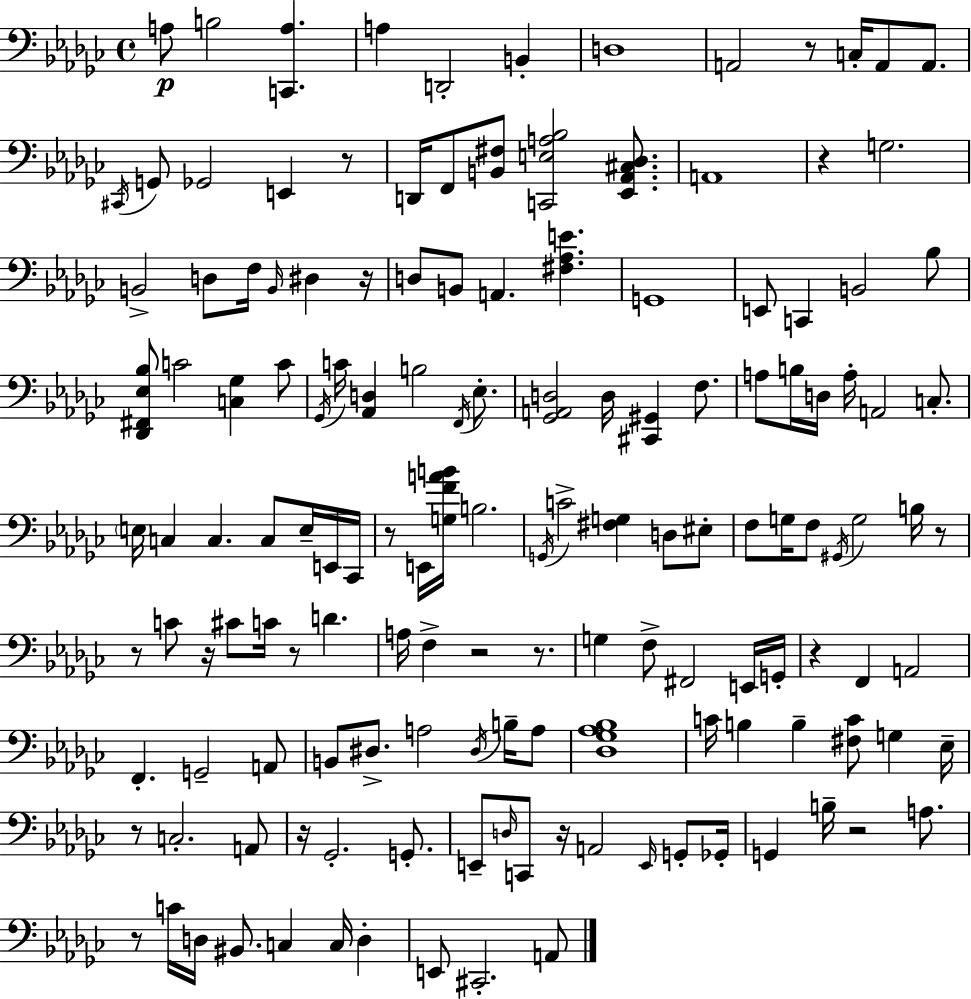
{
  \clef bass
  \time 4/4
  \defaultTimeSignature
  \key ees \minor
  a8\p b2 <c, a>4. | a4 d,2-. b,4-. | d1 | a,2 r8 c16-. a,8 a,8. | \break \acciaccatura { cis,16 } g,8 ges,2 e,4 r8 | d,16 f,8 <b, fis>8 <c, e a bes>2 <ees, aes, cis des>8. | a,1 | r4 g2. | \break b,2-> d8 f16 \grace { b,16 } dis4 r16 | d8 b,8 a,4. <fis aes e'>4. | g,1 | e,8 c,4 b,2 bes8 | \break <des, fis, ees bes>8 c'2 <c ges>4 c'8 | \acciaccatura { ges,16 } c'16 <aes, d>4 b2 \acciaccatura { f,16 } ees8.-. | <ges, a, d>2 d16 <cis, gis,>4 f8. | a8 b16 d16 a16-. a,2 c8.-. | \break \parenthesize e16 c4 c4. c8 e16-- e,16 ces,16 | r8 e,16 <g f' a' b'>16 b2. | \acciaccatura { g,16 } c'2-> <fis g>4 d8 eis8-. | f8 g16 f8 \acciaccatura { gis,16 } g2 b16 r8 | \break r8 c'8 r16 cis'8 c'16 r8 d'4. | a16 f4-> r2 r8. | g4 f8-> fis,2 e,16 g,16-. | r4 f,4 a,2 | \break f,4.-. g,2-- a,8 | b,8 dis8.-> a2 \acciaccatura { dis16 } b16-- a8 | <des ges aes bes>1 | c'16 b4 b4-- <fis c'>8 g4 ees16-- | \break r8 c2.-. a,8 | r16 ges,2.-. g,8.-. | e,8-- \grace { d16 } c,8 r16 a,2 \grace { e,16 } g,8-. ges,16-. | g,4 b16-- r2 a8. | \break r8 c'16 d16 bis,8. c4 c16 d4-. | e,8 cis,2.-. a,8 | \bar "|."
}